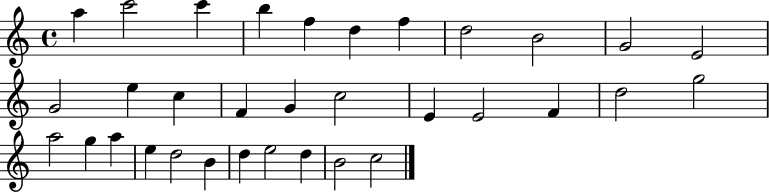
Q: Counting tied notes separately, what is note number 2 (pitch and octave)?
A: C6